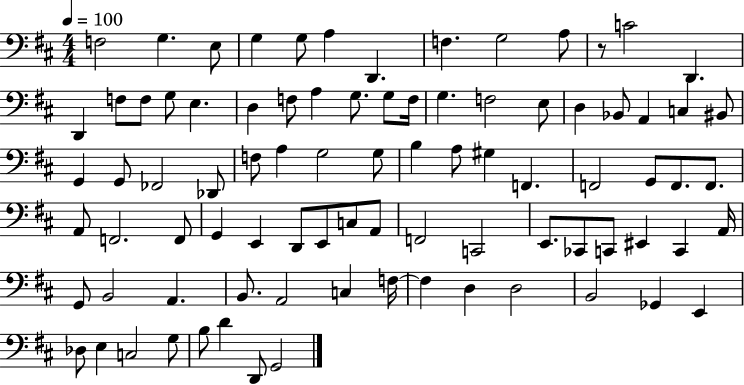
X:1
T:
M:4/4
L:1/8
Q:1/4=100
K:D clef=bass
=F,4 G,3 E, | G,2 G, A,2 D,,3 | =F,3 G,4 A, | z =C4 D,,3 |
D,,2 =F, =F, G, E,3 | D,2 =F, A,2 G,3/2 G, =F,/2 | G,3 =F,4 E, | D,2 _B,, A,,2 =C,2 ^B,, |
G,,2 G,, _F,,4 _D,, | =F, A,2 G,4 G, | B,2 A, ^G,2 =F,,3 | =F,,4 G,, =F,,3/2 =F,,3/2 |
A,, =F,,6 =F,, | G,,2 E,,2 D,, E,, =C, A,, | =F,,4 =C,,4 | E,,3/2 _C,, =C,, ^E,,2 =C,,2 A,,/2 |
G,, B,,4 A,,3 | B,,3/2 A,,4 =C,2 =F,/2- | =F,2 D,2 D,4 | B,,4 _G,,2 E,,2 |
_D, E,2 =C,4 G, | B, D2 D,, G,,4 |]